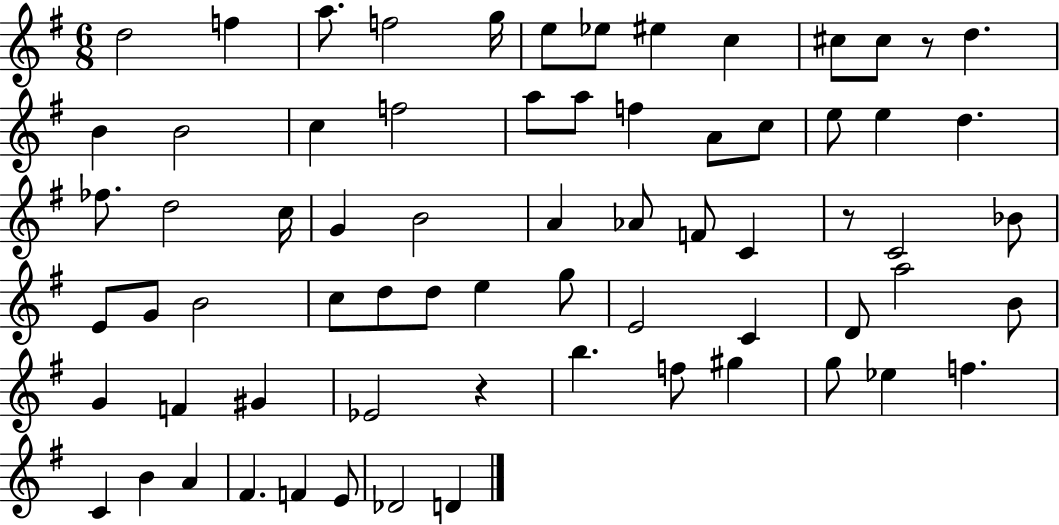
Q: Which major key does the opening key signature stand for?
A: G major